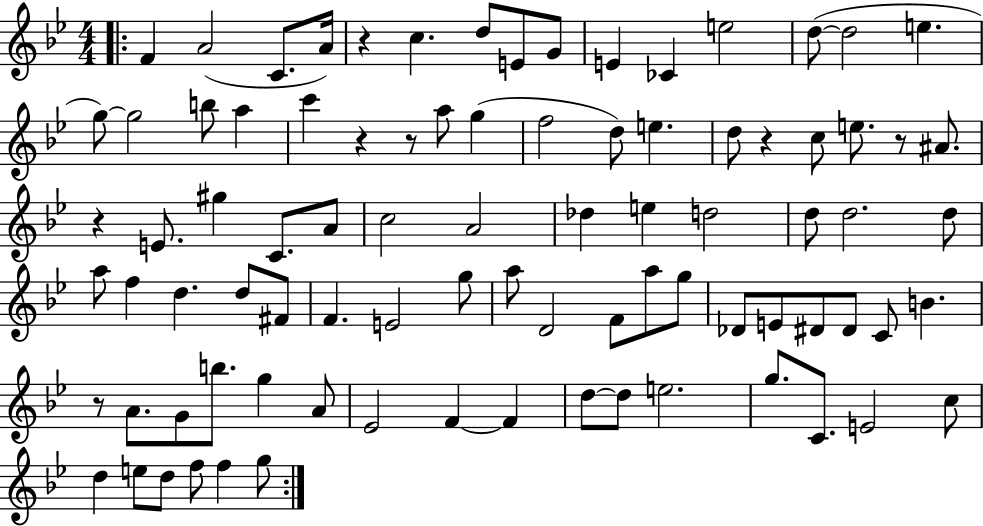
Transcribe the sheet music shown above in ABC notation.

X:1
T:
M:4/4
L:1/8
K:Bb
|: F2 (A4 C3/2 A/2) | z2 c3 d =E G | =E2 _C2 =e4 | (d- d4 =e3 |
g-) g4 =b a2 | c'2 z2 z a (g2 | f4 d) =e3 | d z2 c =e3/2 z ^A3/2 |
z2 =E3/2 ^g2 C3/2 A | c4 A4 | _d2 =e2 =d4 | d d6 d |
a f2 d3 d ^F | F3 =E4 g | a D4 F a g | _D =E ^D ^D C =B3 |
z A3/2 G =b3/2 g2 A | E4 F2- F2 | d- d =e6 | g3/2 C3/2 =E4 c |
d2 =e d f f2 g :|